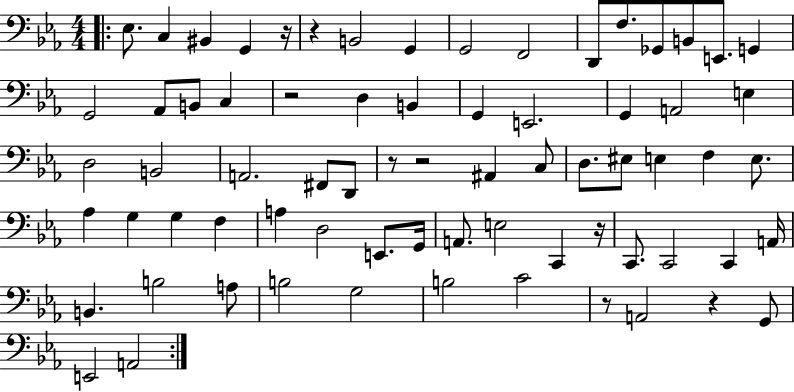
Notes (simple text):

Eb3/e. C3/q B#2/q G2/q R/s R/q B2/h G2/q G2/h F2/h D2/e F3/e. Gb2/e B2/e E2/e. G2/q G2/h Ab2/e B2/e C3/q R/h D3/q B2/q G2/q E2/h. G2/q A2/h E3/q D3/h B2/h A2/h. F#2/e D2/e R/e R/h A#2/q C3/e D3/e. E#3/e E3/q F3/q E3/e. Ab3/q G3/q G3/q F3/q A3/q D3/h E2/e. G2/s A2/e. E3/h C2/q R/s C2/e. C2/h C2/q A2/s B2/q. B3/h A3/e B3/h G3/h B3/h C4/h R/e A2/h R/q G2/e E2/h A2/h